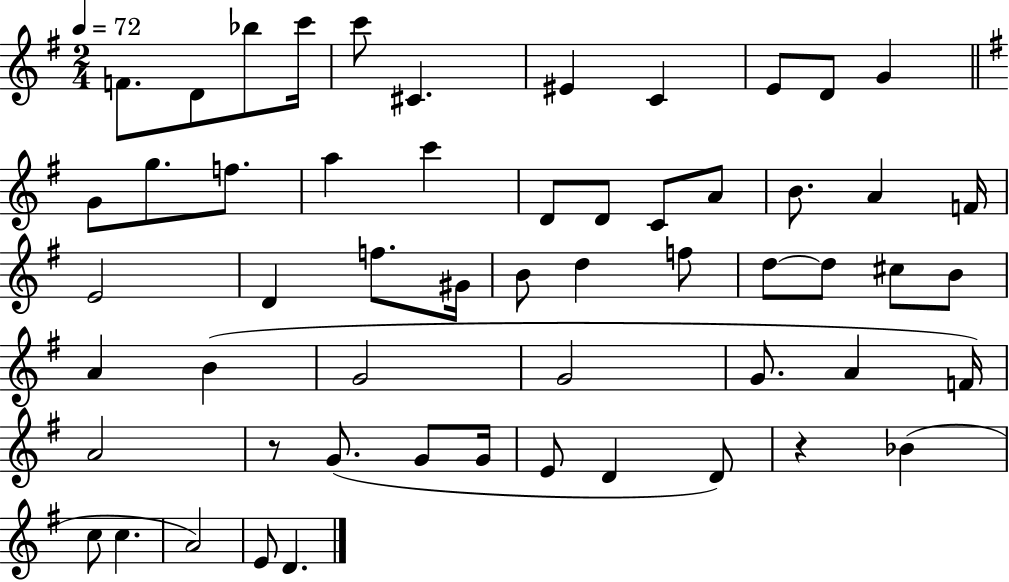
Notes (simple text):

F4/e. D4/e Bb5/e C6/s C6/e C#4/q. E#4/q C4/q E4/e D4/e G4/q G4/e G5/e. F5/e. A5/q C6/q D4/e D4/e C4/e A4/e B4/e. A4/q F4/s E4/h D4/q F5/e. G#4/s B4/e D5/q F5/e D5/e D5/e C#5/e B4/e A4/q B4/q G4/h G4/h G4/e. A4/q F4/s A4/h R/e G4/e. G4/e G4/s E4/e D4/q D4/e R/q Bb4/q C5/e C5/q. A4/h E4/e D4/q.